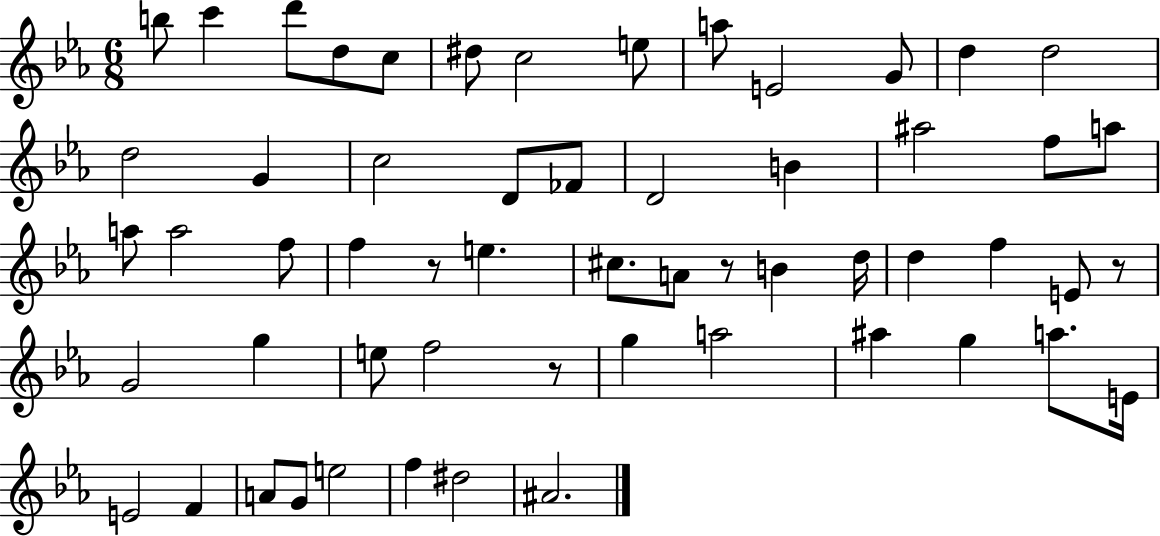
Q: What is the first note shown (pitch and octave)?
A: B5